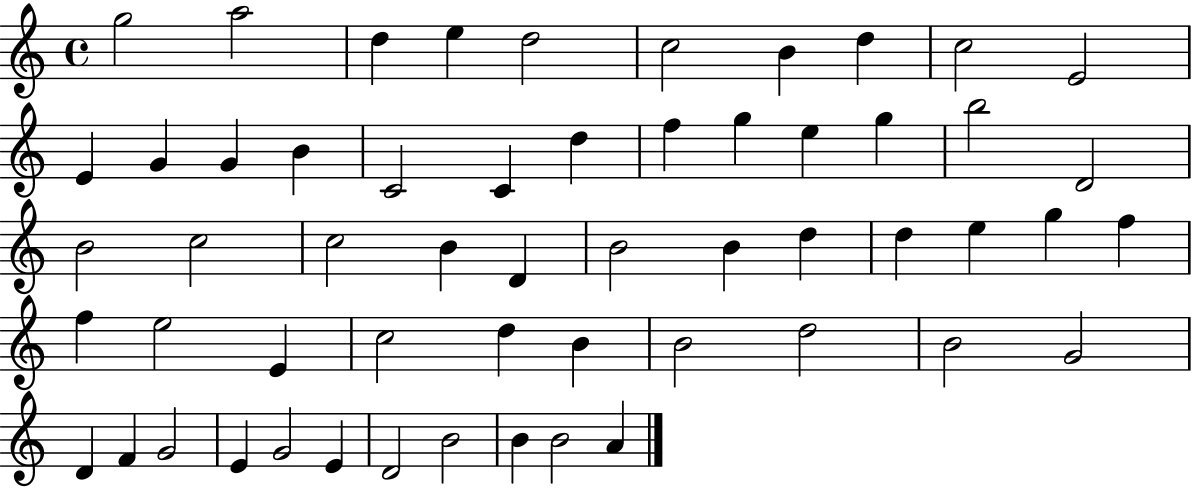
{
  \clef treble
  \time 4/4
  \defaultTimeSignature
  \key c \major
  g''2 a''2 | d''4 e''4 d''2 | c''2 b'4 d''4 | c''2 e'2 | \break e'4 g'4 g'4 b'4 | c'2 c'4 d''4 | f''4 g''4 e''4 g''4 | b''2 d'2 | \break b'2 c''2 | c''2 b'4 d'4 | b'2 b'4 d''4 | d''4 e''4 g''4 f''4 | \break f''4 e''2 e'4 | c''2 d''4 b'4 | b'2 d''2 | b'2 g'2 | \break d'4 f'4 g'2 | e'4 g'2 e'4 | d'2 b'2 | b'4 b'2 a'4 | \break \bar "|."
}